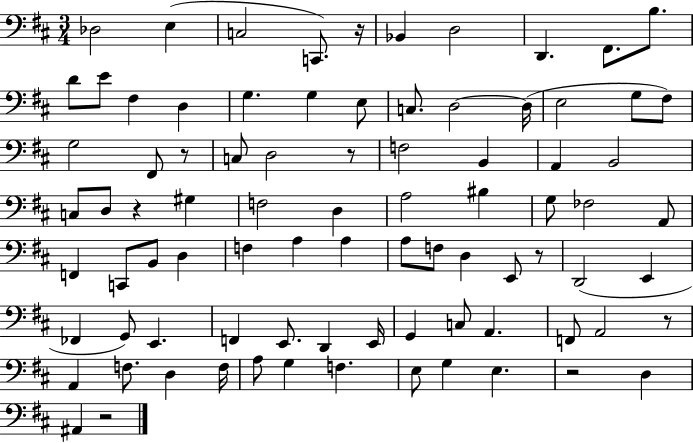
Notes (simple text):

Db3/h E3/q C3/h C2/e. R/s Bb2/q D3/h D2/q. F#2/e. B3/e. D4/e E4/e F#3/q D3/q G3/q. G3/q E3/e C3/e. D3/h D3/s E3/h G3/e F#3/e G3/h F#2/e R/e C3/e D3/h R/e F3/h B2/q A2/q B2/h C3/e D3/e R/q G#3/q F3/h D3/q A3/h B#3/q G3/e Fb3/h A2/e F2/q C2/e B2/e D3/q F3/q A3/q A3/q A3/e F3/e D3/q E2/e R/e D2/h E2/q Fb2/q G2/e E2/q. F2/q E2/e. D2/q E2/s G2/q C3/e A2/q. F2/e A2/h R/e A2/q F3/e. D3/q F3/s A3/e G3/q F3/q. E3/e G3/q E3/q. R/h D3/q A#2/q R/h